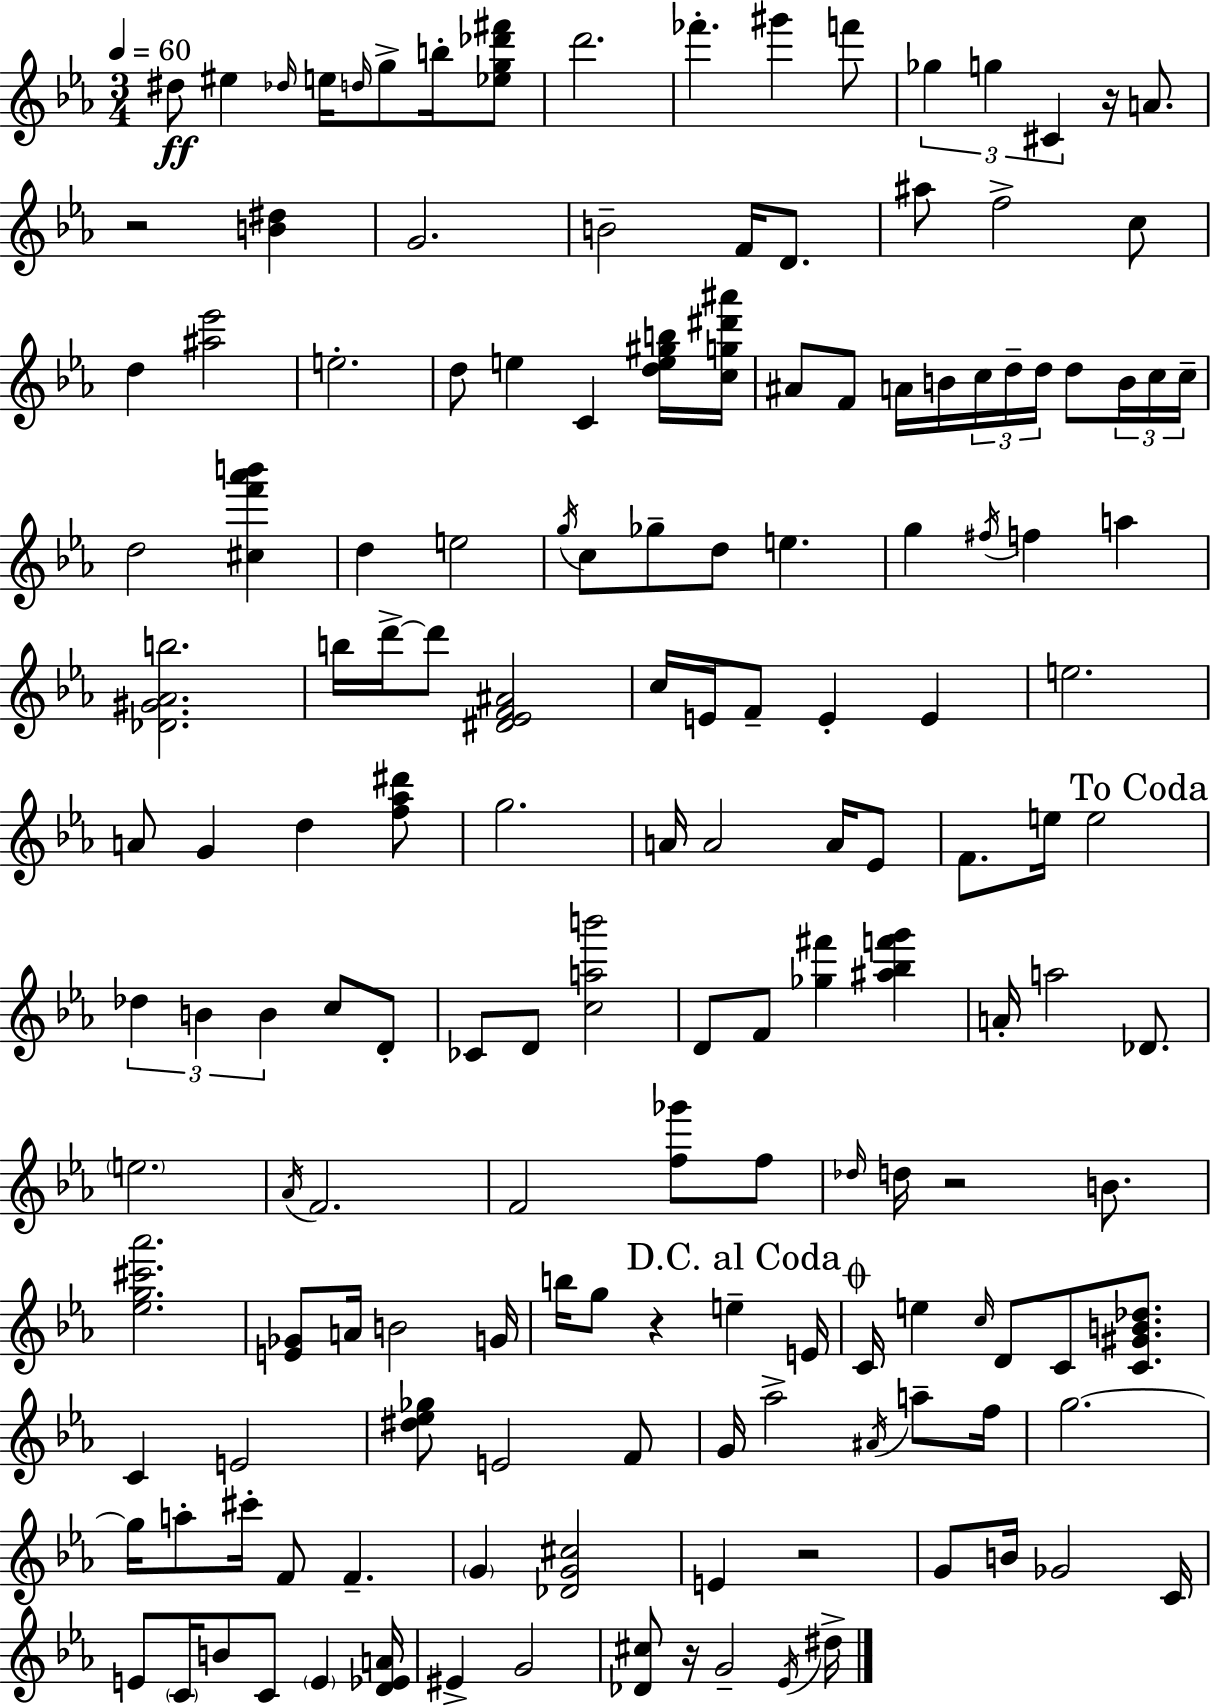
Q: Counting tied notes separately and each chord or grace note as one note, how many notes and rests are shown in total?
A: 159